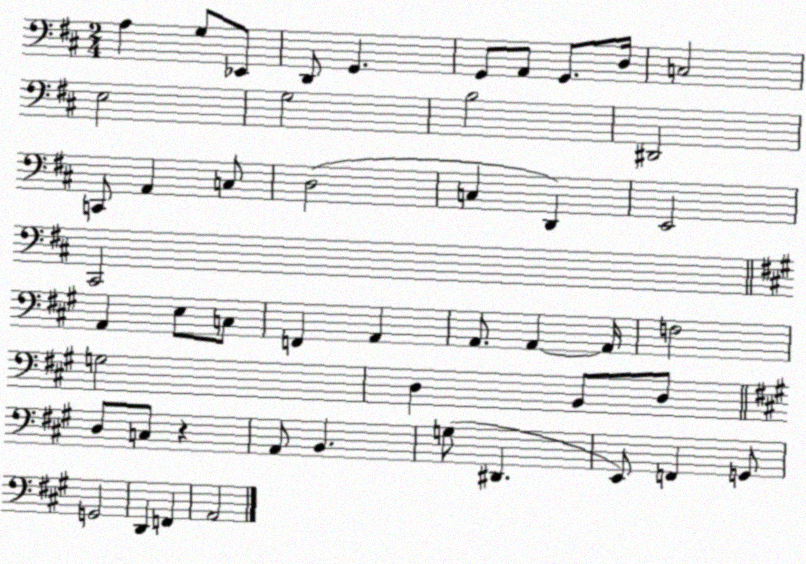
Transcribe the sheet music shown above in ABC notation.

X:1
T:
M:2/4
L:1/8
K:D clef=bass
A,2 G, _E,, | D,, G,,3 | G,, A,, G,,3/2 D,/2 | =C,4 |
E,4 | G,4 | B,4 | ^D,,4 |
=C,, A,,2 =C, | (D,4 | =C,2 D,,2) | E,,4 |
C,,4 ||
K:A clef=bass
A,,2 E, =C, | =F,,2 A,,2 | A,,3/2 A,,2- A,,/2 | =F,4 |
=G,4 | D,2 B,, D, ||
K:A clef=bass
D, =C, z2 | A,, B,,3 | (=G, ^D,,3 | E,,) =F,,2 =G,, |
=G,,4 | D,,2 =F,,2 | A,,4 |]